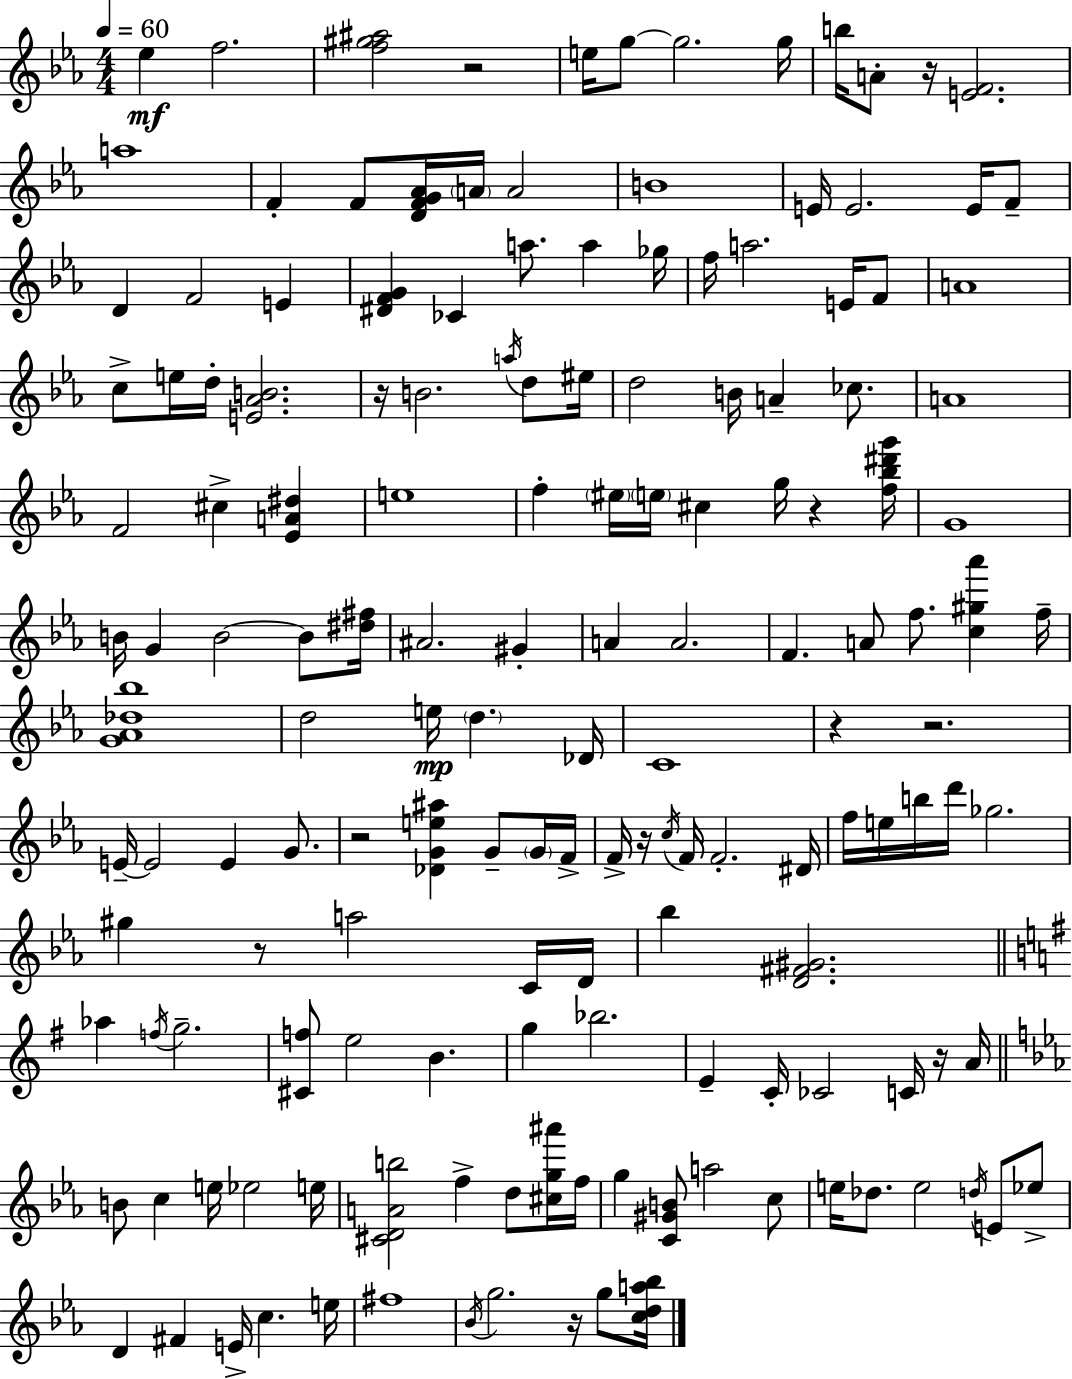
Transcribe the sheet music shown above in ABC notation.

X:1
T:
M:4/4
L:1/8
Q:1/4=60
K:Eb
!mf!e2 f6 | [f^g^a]4 z4 | =e/2 g- g6 g/2 | =b/2 .=A z/2 [=EF]6 |
=a8 | .F2 F [DFGA]/2 =A/2 =A4 | =B8 | =E/2 =E6 =E/2 !tenuto!F |
D2 F4 =E2 | [^DFG]2 _C2 =a3/2 =a2 _g/2 | f/2 =a6 =E/2 F | =A8 |
!accent!c =e/2 .d/2 [=EA=B]6 | z/2 =B6 {/=a/2} d ^e/2 | d4 =B/2 !tenuto!=A2 _c3/2 | =A8 |
F4 !accent!^c2 [E=A^d]2 | =e8 | .f2 ^e/2 =e/2 ^c2 g/2 z2 [fb^d'g']/2 | G8 |
=B/2 G2 =B4- =B [^d^f]/2 | ^A6 .^G2 | =A2 =A6 | F3 =A f3/2 [c^g_a']2 !tenuto!f/2 |
[GA_db]8 | d4 !mp!=e/2 d3 _D/2 | C8 | z2 z6 |
!tenuto!=E/2- =E4 =E2 G3/2 | z4 [_DG=e^a]2 !tenuto!G G/2 !accent!F/2 | !accent!F/2 z/2 {/c/2} F/2 .F6 ^D/2 | f/2 =e/2 =b/2 d'/2 _g6 |
^g2 z =a4 C/2 D/2 | b2 [D^F^G]6 ||
K:Em
_a2 {/=f/2} !tenuto!g6 | [^C=f] e4 B3 | g2 _b6 | !tenuto!E2 .C/2 _C4 =C/2 z/2 A/2 ||
K:Cm
=B c2 =e/2 _e4 =e/2 | [^CD=A=b]4 !accent!f2 d [^cg^a']/2 f/2 | g2 [C^G=B] =a4 c | =e/2 _d3/2 =e4 {/=d/2} =E !accent!_e |
D2 ^F2 !accent!=E/2 c3 =e/2 | ^f8 | {/B/2} g6 z/2 g [cd=ab]/2 |]